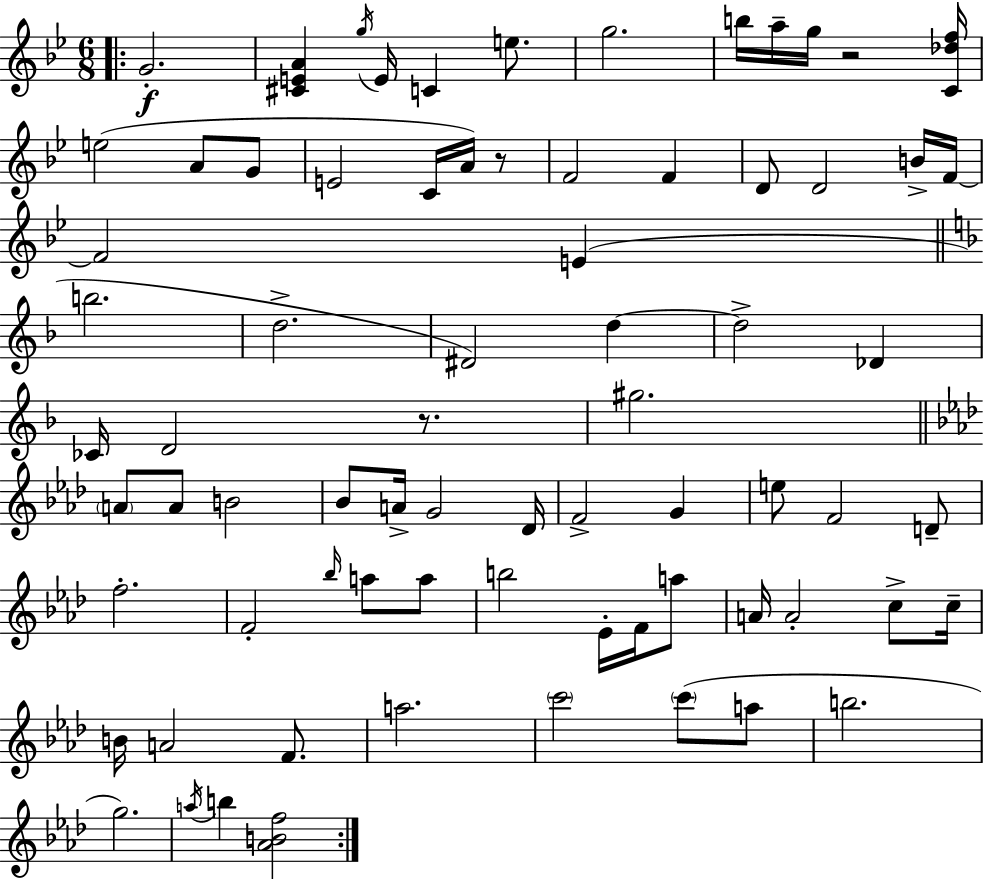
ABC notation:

X:1
T:
M:6/8
L:1/8
K:Bb
|: !f!.G6 | [^C=EA]2 {/g/2} =E/2 =C2 =e3/2 | g6 | =b/2 !tenuto!a/2 g/2 z4 [C_df]/2 |
(=e4 A G | =E4 C/2 A/2) z | F4 F2 | D D4 !accent!=B/2 F/2- |
F4 (=E2 ||
K:F
=b6 | !accent!d6 | ^D4) =d2- | !accent!d4 _D2 |
_C/2 D4 z3/2 | ^g6 ||
K:Ab
=A =A =B4 | B !accent!=A/2 G4 D/2 | !accent!F4 G2 | =e F4 !tenuto!=D |
.f6 | .F4 {b/2} =a =a | =b4 .E/2 F/2 =a | =A/2 .=A4 !accent!c !tenuto!c/2 |
=B/2 =A4 F3/2 | =a6 | c'4 (c' =a | =b6 |
g6) | {/=a/2} =b2 [_A=Bf]4 :|